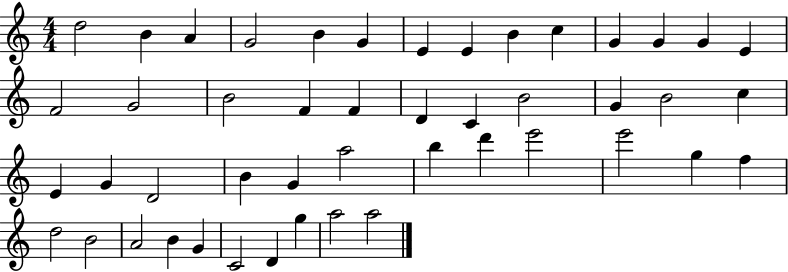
{
  \clef treble
  \numericTimeSignature
  \time 4/4
  \key c \major
  d''2 b'4 a'4 | g'2 b'4 g'4 | e'4 e'4 b'4 c''4 | g'4 g'4 g'4 e'4 | \break f'2 g'2 | b'2 f'4 f'4 | d'4 c'4 b'2 | g'4 b'2 c''4 | \break e'4 g'4 d'2 | b'4 g'4 a''2 | b''4 d'''4 e'''2 | e'''2 g''4 f''4 | \break d''2 b'2 | a'2 b'4 g'4 | c'2 d'4 g''4 | a''2 a''2 | \break \bar "|."
}